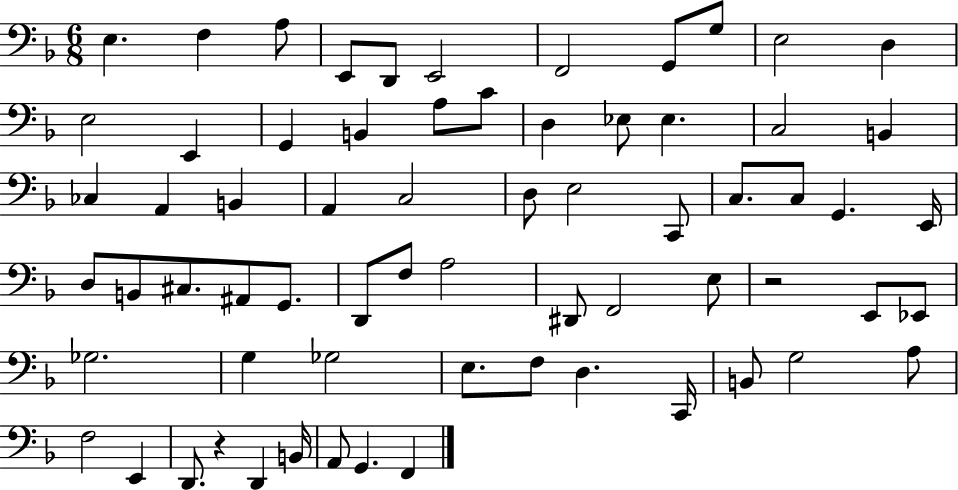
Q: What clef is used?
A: bass